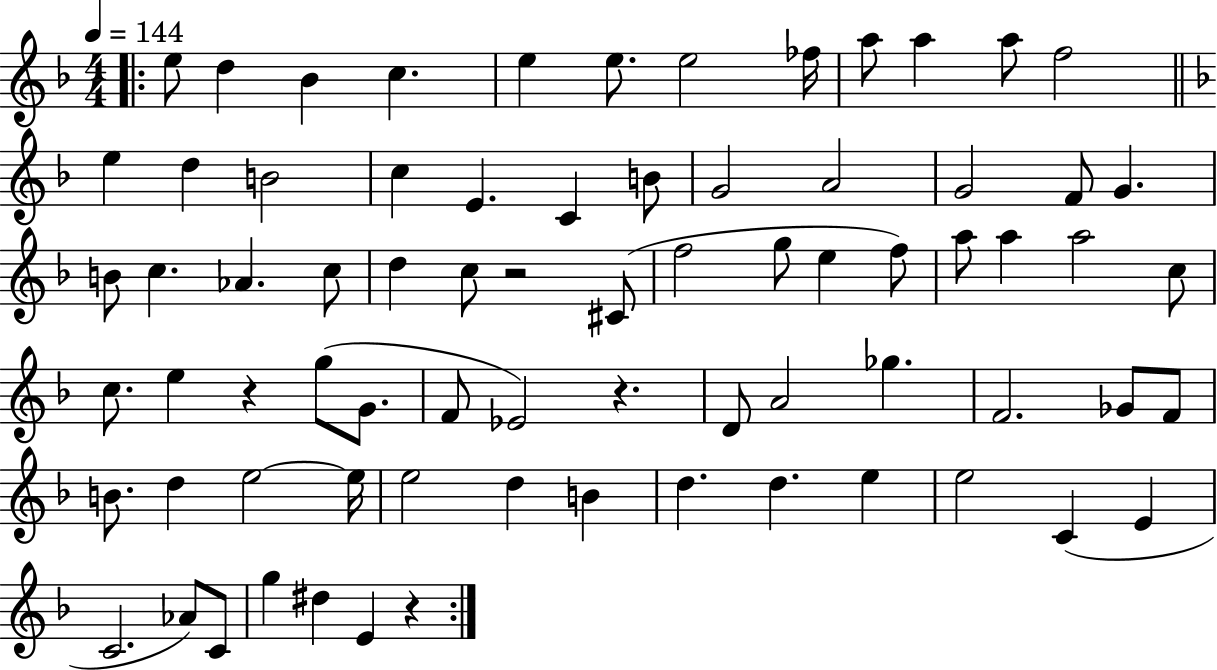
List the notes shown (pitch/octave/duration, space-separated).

E5/e D5/q Bb4/q C5/q. E5/q E5/e. E5/h Fb5/s A5/e A5/q A5/e F5/h E5/q D5/q B4/h C5/q E4/q. C4/q B4/e G4/h A4/h G4/h F4/e G4/q. B4/e C5/q. Ab4/q. C5/e D5/q C5/e R/h C#4/e F5/h G5/e E5/q F5/e A5/e A5/q A5/h C5/e C5/e. E5/q R/q G5/e G4/e. F4/e Eb4/h R/q. D4/e A4/h Gb5/q. F4/h. Gb4/e F4/e B4/e. D5/q E5/h E5/s E5/h D5/q B4/q D5/q. D5/q. E5/q E5/h C4/q E4/q C4/h. Ab4/e C4/e G5/q D#5/q E4/q R/q